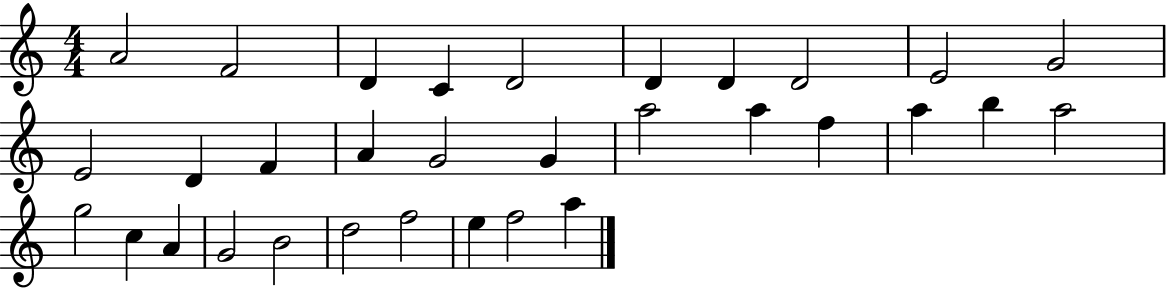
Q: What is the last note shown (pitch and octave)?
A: A5